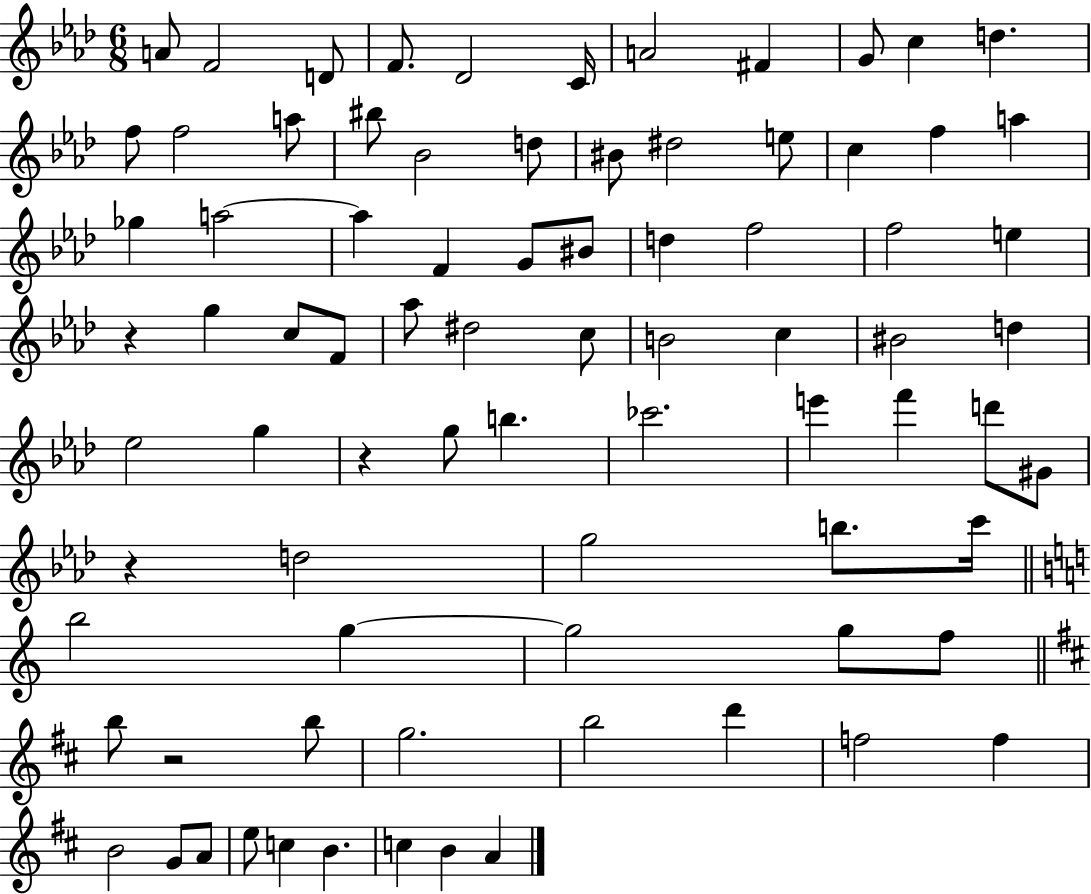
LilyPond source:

{
  \clef treble
  \numericTimeSignature
  \time 6/8
  \key aes \major
  a'8 f'2 d'8 | f'8. des'2 c'16 | a'2 fis'4 | g'8 c''4 d''4. | \break f''8 f''2 a''8 | bis''8 bes'2 d''8 | bis'8 dis''2 e''8 | c''4 f''4 a''4 | \break ges''4 a''2~ | a''4 f'4 g'8 bis'8 | d''4 f''2 | f''2 e''4 | \break r4 g''4 c''8 f'8 | aes''8 dis''2 c''8 | b'2 c''4 | bis'2 d''4 | \break ees''2 g''4 | r4 g''8 b''4. | ces'''2. | e'''4 f'''4 d'''8 gis'8 | \break r4 d''2 | g''2 b''8. c'''16 | \bar "||" \break \key c \major b''2 g''4~ | g''2 g''8 f''8 | \bar "||" \break \key d \major b''8 r2 b''8 | g''2. | b''2 d'''4 | f''2 f''4 | \break b'2 g'8 a'8 | e''8 c''4 b'4. | c''4 b'4 a'4 | \bar "|."
}